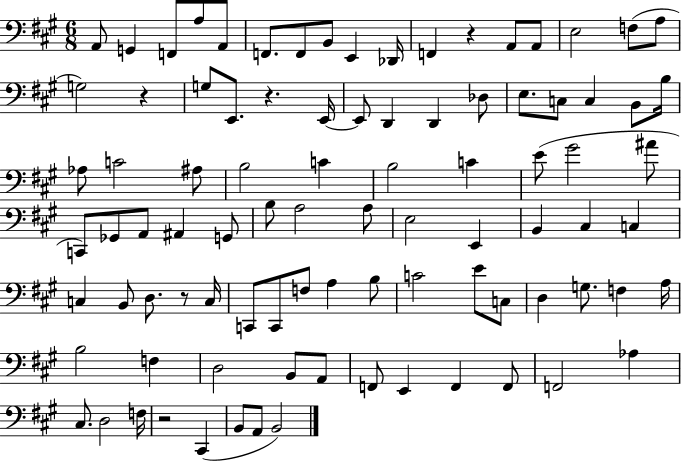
A2/e G2/q F2/e A3/e A2/e F2/e. F2/e B2/e E2/q Db2/s F2/q R/q A2/e A2/e E3/h F3/e A3/e G3/h R/q G3/e E2/e. R/q. E2/s E2/e D2/q D2/q Db3/e E3/e. C3/e C3/q B2/e B3/s Ab3/e C4/h A#3/e B3/h C4/q B3/h C4/q E4/e G#4/h A#4/e C2/e Gb2/e A2/e A#2/q G2/e B3/e A3/h A3/e E3/h E2/q B2/q C#3/q C3/q C3/q B2/e D3/e. R/e C3/s C2/e C2/e F3/e A3/q B3/e C4/h E4/e C3/e D3/q G3/e. F3/q A3/s B3/h F3/q D3/h B2/e A2/e F2/e E2/q F2/q F2/e F2/h Ab3/q C#3/e. D3/h F3/s R/h C#2/q B2/e A2/e B2/h